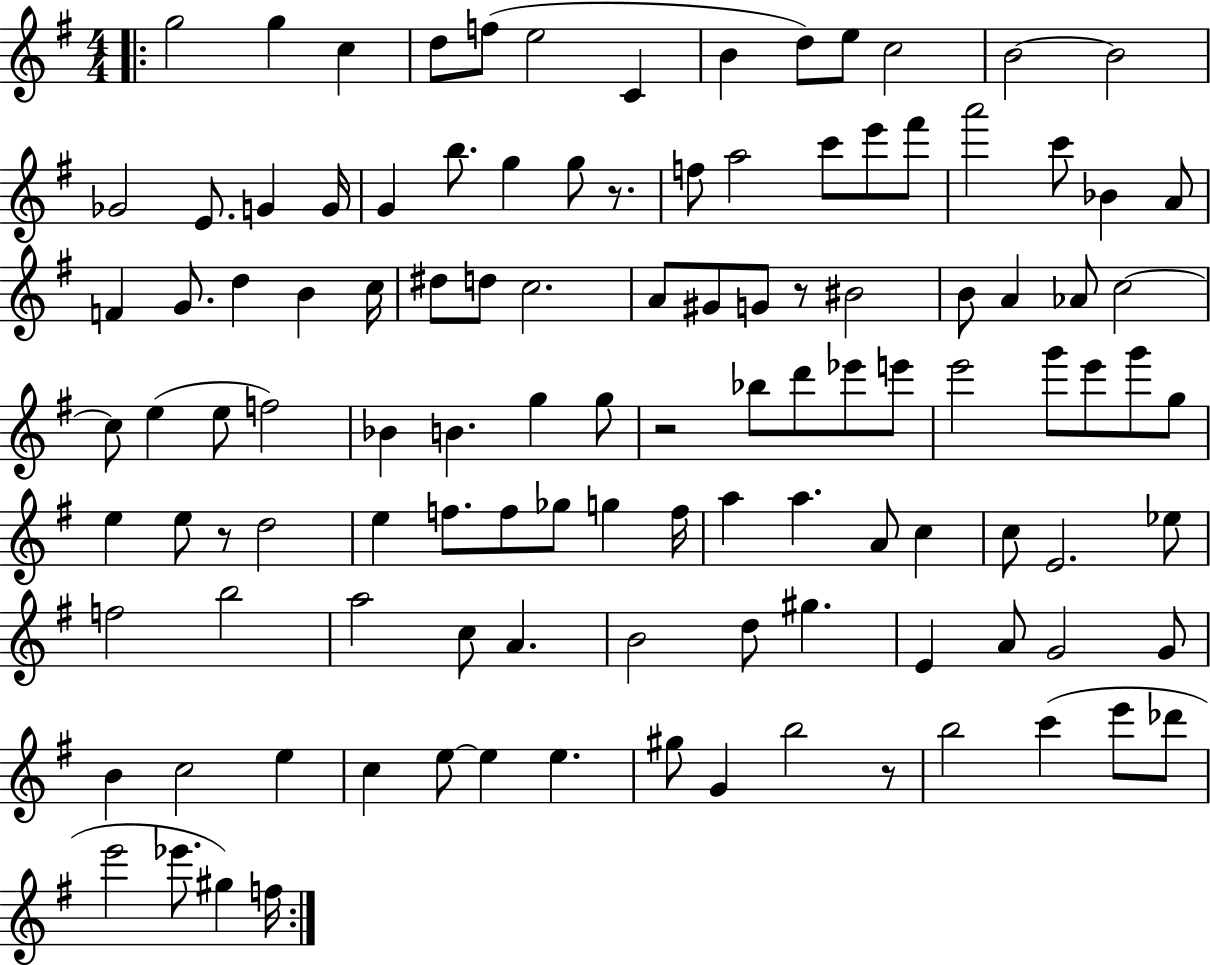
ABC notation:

X:1
T:
M:4/4
L:1/8
K:G
|: g4 g2 c2 | d (=f e4 C2 | B2 d) e c4 | B4- B4 |
_G4 E3/2 =G2 =G/2 | G2 b3/2 g2 g z3/2 | =f a4 c' e' ^f' | a'4 c' _B2 A |
=F2 G3/2 d2 B2 c/2 | ^d =d c6 | A ^G =G z ^B4 | B A2 _A c4- |
c (e2 e =f4) | _B2 =B3 g2 g | z4 _b d' _e' =e' | e'4 g' e' g' g |
e2 e z d4 | e2 =f3/2 =f _g =g2 =f/2 | a2 a3 A c2 | c E6 _e |
=f4 b4 | a4 c A3 | B4 d ^g3 | E2 A G4 G |
B2 c4 e2 | c2 e- e2 e3 | ^g =G2 b4 z | b4 (c'2 e' _d' |
e'4 _e'3/2 ^g2) =f/2 :|